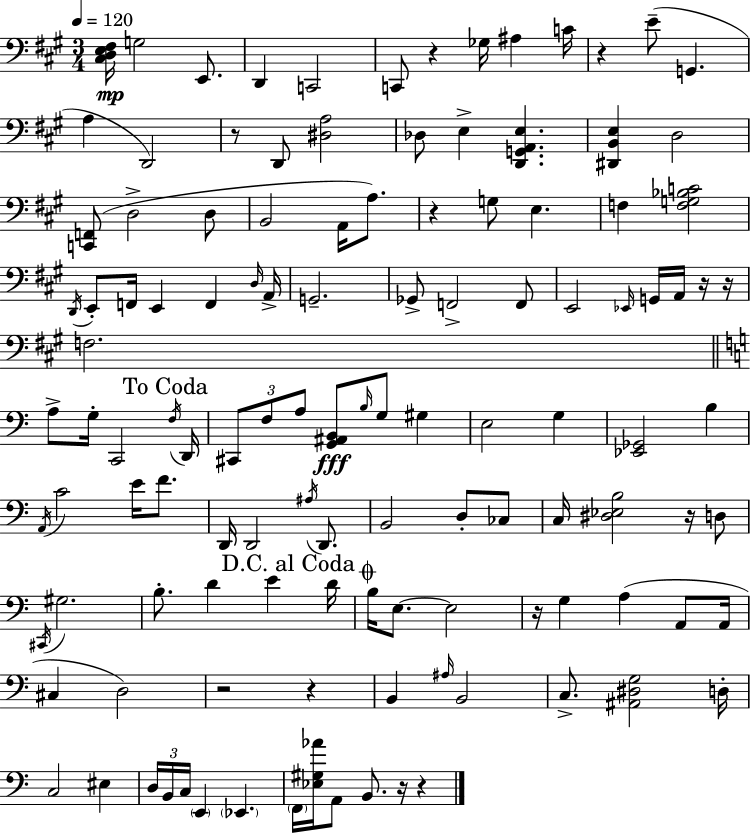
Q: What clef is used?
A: bass